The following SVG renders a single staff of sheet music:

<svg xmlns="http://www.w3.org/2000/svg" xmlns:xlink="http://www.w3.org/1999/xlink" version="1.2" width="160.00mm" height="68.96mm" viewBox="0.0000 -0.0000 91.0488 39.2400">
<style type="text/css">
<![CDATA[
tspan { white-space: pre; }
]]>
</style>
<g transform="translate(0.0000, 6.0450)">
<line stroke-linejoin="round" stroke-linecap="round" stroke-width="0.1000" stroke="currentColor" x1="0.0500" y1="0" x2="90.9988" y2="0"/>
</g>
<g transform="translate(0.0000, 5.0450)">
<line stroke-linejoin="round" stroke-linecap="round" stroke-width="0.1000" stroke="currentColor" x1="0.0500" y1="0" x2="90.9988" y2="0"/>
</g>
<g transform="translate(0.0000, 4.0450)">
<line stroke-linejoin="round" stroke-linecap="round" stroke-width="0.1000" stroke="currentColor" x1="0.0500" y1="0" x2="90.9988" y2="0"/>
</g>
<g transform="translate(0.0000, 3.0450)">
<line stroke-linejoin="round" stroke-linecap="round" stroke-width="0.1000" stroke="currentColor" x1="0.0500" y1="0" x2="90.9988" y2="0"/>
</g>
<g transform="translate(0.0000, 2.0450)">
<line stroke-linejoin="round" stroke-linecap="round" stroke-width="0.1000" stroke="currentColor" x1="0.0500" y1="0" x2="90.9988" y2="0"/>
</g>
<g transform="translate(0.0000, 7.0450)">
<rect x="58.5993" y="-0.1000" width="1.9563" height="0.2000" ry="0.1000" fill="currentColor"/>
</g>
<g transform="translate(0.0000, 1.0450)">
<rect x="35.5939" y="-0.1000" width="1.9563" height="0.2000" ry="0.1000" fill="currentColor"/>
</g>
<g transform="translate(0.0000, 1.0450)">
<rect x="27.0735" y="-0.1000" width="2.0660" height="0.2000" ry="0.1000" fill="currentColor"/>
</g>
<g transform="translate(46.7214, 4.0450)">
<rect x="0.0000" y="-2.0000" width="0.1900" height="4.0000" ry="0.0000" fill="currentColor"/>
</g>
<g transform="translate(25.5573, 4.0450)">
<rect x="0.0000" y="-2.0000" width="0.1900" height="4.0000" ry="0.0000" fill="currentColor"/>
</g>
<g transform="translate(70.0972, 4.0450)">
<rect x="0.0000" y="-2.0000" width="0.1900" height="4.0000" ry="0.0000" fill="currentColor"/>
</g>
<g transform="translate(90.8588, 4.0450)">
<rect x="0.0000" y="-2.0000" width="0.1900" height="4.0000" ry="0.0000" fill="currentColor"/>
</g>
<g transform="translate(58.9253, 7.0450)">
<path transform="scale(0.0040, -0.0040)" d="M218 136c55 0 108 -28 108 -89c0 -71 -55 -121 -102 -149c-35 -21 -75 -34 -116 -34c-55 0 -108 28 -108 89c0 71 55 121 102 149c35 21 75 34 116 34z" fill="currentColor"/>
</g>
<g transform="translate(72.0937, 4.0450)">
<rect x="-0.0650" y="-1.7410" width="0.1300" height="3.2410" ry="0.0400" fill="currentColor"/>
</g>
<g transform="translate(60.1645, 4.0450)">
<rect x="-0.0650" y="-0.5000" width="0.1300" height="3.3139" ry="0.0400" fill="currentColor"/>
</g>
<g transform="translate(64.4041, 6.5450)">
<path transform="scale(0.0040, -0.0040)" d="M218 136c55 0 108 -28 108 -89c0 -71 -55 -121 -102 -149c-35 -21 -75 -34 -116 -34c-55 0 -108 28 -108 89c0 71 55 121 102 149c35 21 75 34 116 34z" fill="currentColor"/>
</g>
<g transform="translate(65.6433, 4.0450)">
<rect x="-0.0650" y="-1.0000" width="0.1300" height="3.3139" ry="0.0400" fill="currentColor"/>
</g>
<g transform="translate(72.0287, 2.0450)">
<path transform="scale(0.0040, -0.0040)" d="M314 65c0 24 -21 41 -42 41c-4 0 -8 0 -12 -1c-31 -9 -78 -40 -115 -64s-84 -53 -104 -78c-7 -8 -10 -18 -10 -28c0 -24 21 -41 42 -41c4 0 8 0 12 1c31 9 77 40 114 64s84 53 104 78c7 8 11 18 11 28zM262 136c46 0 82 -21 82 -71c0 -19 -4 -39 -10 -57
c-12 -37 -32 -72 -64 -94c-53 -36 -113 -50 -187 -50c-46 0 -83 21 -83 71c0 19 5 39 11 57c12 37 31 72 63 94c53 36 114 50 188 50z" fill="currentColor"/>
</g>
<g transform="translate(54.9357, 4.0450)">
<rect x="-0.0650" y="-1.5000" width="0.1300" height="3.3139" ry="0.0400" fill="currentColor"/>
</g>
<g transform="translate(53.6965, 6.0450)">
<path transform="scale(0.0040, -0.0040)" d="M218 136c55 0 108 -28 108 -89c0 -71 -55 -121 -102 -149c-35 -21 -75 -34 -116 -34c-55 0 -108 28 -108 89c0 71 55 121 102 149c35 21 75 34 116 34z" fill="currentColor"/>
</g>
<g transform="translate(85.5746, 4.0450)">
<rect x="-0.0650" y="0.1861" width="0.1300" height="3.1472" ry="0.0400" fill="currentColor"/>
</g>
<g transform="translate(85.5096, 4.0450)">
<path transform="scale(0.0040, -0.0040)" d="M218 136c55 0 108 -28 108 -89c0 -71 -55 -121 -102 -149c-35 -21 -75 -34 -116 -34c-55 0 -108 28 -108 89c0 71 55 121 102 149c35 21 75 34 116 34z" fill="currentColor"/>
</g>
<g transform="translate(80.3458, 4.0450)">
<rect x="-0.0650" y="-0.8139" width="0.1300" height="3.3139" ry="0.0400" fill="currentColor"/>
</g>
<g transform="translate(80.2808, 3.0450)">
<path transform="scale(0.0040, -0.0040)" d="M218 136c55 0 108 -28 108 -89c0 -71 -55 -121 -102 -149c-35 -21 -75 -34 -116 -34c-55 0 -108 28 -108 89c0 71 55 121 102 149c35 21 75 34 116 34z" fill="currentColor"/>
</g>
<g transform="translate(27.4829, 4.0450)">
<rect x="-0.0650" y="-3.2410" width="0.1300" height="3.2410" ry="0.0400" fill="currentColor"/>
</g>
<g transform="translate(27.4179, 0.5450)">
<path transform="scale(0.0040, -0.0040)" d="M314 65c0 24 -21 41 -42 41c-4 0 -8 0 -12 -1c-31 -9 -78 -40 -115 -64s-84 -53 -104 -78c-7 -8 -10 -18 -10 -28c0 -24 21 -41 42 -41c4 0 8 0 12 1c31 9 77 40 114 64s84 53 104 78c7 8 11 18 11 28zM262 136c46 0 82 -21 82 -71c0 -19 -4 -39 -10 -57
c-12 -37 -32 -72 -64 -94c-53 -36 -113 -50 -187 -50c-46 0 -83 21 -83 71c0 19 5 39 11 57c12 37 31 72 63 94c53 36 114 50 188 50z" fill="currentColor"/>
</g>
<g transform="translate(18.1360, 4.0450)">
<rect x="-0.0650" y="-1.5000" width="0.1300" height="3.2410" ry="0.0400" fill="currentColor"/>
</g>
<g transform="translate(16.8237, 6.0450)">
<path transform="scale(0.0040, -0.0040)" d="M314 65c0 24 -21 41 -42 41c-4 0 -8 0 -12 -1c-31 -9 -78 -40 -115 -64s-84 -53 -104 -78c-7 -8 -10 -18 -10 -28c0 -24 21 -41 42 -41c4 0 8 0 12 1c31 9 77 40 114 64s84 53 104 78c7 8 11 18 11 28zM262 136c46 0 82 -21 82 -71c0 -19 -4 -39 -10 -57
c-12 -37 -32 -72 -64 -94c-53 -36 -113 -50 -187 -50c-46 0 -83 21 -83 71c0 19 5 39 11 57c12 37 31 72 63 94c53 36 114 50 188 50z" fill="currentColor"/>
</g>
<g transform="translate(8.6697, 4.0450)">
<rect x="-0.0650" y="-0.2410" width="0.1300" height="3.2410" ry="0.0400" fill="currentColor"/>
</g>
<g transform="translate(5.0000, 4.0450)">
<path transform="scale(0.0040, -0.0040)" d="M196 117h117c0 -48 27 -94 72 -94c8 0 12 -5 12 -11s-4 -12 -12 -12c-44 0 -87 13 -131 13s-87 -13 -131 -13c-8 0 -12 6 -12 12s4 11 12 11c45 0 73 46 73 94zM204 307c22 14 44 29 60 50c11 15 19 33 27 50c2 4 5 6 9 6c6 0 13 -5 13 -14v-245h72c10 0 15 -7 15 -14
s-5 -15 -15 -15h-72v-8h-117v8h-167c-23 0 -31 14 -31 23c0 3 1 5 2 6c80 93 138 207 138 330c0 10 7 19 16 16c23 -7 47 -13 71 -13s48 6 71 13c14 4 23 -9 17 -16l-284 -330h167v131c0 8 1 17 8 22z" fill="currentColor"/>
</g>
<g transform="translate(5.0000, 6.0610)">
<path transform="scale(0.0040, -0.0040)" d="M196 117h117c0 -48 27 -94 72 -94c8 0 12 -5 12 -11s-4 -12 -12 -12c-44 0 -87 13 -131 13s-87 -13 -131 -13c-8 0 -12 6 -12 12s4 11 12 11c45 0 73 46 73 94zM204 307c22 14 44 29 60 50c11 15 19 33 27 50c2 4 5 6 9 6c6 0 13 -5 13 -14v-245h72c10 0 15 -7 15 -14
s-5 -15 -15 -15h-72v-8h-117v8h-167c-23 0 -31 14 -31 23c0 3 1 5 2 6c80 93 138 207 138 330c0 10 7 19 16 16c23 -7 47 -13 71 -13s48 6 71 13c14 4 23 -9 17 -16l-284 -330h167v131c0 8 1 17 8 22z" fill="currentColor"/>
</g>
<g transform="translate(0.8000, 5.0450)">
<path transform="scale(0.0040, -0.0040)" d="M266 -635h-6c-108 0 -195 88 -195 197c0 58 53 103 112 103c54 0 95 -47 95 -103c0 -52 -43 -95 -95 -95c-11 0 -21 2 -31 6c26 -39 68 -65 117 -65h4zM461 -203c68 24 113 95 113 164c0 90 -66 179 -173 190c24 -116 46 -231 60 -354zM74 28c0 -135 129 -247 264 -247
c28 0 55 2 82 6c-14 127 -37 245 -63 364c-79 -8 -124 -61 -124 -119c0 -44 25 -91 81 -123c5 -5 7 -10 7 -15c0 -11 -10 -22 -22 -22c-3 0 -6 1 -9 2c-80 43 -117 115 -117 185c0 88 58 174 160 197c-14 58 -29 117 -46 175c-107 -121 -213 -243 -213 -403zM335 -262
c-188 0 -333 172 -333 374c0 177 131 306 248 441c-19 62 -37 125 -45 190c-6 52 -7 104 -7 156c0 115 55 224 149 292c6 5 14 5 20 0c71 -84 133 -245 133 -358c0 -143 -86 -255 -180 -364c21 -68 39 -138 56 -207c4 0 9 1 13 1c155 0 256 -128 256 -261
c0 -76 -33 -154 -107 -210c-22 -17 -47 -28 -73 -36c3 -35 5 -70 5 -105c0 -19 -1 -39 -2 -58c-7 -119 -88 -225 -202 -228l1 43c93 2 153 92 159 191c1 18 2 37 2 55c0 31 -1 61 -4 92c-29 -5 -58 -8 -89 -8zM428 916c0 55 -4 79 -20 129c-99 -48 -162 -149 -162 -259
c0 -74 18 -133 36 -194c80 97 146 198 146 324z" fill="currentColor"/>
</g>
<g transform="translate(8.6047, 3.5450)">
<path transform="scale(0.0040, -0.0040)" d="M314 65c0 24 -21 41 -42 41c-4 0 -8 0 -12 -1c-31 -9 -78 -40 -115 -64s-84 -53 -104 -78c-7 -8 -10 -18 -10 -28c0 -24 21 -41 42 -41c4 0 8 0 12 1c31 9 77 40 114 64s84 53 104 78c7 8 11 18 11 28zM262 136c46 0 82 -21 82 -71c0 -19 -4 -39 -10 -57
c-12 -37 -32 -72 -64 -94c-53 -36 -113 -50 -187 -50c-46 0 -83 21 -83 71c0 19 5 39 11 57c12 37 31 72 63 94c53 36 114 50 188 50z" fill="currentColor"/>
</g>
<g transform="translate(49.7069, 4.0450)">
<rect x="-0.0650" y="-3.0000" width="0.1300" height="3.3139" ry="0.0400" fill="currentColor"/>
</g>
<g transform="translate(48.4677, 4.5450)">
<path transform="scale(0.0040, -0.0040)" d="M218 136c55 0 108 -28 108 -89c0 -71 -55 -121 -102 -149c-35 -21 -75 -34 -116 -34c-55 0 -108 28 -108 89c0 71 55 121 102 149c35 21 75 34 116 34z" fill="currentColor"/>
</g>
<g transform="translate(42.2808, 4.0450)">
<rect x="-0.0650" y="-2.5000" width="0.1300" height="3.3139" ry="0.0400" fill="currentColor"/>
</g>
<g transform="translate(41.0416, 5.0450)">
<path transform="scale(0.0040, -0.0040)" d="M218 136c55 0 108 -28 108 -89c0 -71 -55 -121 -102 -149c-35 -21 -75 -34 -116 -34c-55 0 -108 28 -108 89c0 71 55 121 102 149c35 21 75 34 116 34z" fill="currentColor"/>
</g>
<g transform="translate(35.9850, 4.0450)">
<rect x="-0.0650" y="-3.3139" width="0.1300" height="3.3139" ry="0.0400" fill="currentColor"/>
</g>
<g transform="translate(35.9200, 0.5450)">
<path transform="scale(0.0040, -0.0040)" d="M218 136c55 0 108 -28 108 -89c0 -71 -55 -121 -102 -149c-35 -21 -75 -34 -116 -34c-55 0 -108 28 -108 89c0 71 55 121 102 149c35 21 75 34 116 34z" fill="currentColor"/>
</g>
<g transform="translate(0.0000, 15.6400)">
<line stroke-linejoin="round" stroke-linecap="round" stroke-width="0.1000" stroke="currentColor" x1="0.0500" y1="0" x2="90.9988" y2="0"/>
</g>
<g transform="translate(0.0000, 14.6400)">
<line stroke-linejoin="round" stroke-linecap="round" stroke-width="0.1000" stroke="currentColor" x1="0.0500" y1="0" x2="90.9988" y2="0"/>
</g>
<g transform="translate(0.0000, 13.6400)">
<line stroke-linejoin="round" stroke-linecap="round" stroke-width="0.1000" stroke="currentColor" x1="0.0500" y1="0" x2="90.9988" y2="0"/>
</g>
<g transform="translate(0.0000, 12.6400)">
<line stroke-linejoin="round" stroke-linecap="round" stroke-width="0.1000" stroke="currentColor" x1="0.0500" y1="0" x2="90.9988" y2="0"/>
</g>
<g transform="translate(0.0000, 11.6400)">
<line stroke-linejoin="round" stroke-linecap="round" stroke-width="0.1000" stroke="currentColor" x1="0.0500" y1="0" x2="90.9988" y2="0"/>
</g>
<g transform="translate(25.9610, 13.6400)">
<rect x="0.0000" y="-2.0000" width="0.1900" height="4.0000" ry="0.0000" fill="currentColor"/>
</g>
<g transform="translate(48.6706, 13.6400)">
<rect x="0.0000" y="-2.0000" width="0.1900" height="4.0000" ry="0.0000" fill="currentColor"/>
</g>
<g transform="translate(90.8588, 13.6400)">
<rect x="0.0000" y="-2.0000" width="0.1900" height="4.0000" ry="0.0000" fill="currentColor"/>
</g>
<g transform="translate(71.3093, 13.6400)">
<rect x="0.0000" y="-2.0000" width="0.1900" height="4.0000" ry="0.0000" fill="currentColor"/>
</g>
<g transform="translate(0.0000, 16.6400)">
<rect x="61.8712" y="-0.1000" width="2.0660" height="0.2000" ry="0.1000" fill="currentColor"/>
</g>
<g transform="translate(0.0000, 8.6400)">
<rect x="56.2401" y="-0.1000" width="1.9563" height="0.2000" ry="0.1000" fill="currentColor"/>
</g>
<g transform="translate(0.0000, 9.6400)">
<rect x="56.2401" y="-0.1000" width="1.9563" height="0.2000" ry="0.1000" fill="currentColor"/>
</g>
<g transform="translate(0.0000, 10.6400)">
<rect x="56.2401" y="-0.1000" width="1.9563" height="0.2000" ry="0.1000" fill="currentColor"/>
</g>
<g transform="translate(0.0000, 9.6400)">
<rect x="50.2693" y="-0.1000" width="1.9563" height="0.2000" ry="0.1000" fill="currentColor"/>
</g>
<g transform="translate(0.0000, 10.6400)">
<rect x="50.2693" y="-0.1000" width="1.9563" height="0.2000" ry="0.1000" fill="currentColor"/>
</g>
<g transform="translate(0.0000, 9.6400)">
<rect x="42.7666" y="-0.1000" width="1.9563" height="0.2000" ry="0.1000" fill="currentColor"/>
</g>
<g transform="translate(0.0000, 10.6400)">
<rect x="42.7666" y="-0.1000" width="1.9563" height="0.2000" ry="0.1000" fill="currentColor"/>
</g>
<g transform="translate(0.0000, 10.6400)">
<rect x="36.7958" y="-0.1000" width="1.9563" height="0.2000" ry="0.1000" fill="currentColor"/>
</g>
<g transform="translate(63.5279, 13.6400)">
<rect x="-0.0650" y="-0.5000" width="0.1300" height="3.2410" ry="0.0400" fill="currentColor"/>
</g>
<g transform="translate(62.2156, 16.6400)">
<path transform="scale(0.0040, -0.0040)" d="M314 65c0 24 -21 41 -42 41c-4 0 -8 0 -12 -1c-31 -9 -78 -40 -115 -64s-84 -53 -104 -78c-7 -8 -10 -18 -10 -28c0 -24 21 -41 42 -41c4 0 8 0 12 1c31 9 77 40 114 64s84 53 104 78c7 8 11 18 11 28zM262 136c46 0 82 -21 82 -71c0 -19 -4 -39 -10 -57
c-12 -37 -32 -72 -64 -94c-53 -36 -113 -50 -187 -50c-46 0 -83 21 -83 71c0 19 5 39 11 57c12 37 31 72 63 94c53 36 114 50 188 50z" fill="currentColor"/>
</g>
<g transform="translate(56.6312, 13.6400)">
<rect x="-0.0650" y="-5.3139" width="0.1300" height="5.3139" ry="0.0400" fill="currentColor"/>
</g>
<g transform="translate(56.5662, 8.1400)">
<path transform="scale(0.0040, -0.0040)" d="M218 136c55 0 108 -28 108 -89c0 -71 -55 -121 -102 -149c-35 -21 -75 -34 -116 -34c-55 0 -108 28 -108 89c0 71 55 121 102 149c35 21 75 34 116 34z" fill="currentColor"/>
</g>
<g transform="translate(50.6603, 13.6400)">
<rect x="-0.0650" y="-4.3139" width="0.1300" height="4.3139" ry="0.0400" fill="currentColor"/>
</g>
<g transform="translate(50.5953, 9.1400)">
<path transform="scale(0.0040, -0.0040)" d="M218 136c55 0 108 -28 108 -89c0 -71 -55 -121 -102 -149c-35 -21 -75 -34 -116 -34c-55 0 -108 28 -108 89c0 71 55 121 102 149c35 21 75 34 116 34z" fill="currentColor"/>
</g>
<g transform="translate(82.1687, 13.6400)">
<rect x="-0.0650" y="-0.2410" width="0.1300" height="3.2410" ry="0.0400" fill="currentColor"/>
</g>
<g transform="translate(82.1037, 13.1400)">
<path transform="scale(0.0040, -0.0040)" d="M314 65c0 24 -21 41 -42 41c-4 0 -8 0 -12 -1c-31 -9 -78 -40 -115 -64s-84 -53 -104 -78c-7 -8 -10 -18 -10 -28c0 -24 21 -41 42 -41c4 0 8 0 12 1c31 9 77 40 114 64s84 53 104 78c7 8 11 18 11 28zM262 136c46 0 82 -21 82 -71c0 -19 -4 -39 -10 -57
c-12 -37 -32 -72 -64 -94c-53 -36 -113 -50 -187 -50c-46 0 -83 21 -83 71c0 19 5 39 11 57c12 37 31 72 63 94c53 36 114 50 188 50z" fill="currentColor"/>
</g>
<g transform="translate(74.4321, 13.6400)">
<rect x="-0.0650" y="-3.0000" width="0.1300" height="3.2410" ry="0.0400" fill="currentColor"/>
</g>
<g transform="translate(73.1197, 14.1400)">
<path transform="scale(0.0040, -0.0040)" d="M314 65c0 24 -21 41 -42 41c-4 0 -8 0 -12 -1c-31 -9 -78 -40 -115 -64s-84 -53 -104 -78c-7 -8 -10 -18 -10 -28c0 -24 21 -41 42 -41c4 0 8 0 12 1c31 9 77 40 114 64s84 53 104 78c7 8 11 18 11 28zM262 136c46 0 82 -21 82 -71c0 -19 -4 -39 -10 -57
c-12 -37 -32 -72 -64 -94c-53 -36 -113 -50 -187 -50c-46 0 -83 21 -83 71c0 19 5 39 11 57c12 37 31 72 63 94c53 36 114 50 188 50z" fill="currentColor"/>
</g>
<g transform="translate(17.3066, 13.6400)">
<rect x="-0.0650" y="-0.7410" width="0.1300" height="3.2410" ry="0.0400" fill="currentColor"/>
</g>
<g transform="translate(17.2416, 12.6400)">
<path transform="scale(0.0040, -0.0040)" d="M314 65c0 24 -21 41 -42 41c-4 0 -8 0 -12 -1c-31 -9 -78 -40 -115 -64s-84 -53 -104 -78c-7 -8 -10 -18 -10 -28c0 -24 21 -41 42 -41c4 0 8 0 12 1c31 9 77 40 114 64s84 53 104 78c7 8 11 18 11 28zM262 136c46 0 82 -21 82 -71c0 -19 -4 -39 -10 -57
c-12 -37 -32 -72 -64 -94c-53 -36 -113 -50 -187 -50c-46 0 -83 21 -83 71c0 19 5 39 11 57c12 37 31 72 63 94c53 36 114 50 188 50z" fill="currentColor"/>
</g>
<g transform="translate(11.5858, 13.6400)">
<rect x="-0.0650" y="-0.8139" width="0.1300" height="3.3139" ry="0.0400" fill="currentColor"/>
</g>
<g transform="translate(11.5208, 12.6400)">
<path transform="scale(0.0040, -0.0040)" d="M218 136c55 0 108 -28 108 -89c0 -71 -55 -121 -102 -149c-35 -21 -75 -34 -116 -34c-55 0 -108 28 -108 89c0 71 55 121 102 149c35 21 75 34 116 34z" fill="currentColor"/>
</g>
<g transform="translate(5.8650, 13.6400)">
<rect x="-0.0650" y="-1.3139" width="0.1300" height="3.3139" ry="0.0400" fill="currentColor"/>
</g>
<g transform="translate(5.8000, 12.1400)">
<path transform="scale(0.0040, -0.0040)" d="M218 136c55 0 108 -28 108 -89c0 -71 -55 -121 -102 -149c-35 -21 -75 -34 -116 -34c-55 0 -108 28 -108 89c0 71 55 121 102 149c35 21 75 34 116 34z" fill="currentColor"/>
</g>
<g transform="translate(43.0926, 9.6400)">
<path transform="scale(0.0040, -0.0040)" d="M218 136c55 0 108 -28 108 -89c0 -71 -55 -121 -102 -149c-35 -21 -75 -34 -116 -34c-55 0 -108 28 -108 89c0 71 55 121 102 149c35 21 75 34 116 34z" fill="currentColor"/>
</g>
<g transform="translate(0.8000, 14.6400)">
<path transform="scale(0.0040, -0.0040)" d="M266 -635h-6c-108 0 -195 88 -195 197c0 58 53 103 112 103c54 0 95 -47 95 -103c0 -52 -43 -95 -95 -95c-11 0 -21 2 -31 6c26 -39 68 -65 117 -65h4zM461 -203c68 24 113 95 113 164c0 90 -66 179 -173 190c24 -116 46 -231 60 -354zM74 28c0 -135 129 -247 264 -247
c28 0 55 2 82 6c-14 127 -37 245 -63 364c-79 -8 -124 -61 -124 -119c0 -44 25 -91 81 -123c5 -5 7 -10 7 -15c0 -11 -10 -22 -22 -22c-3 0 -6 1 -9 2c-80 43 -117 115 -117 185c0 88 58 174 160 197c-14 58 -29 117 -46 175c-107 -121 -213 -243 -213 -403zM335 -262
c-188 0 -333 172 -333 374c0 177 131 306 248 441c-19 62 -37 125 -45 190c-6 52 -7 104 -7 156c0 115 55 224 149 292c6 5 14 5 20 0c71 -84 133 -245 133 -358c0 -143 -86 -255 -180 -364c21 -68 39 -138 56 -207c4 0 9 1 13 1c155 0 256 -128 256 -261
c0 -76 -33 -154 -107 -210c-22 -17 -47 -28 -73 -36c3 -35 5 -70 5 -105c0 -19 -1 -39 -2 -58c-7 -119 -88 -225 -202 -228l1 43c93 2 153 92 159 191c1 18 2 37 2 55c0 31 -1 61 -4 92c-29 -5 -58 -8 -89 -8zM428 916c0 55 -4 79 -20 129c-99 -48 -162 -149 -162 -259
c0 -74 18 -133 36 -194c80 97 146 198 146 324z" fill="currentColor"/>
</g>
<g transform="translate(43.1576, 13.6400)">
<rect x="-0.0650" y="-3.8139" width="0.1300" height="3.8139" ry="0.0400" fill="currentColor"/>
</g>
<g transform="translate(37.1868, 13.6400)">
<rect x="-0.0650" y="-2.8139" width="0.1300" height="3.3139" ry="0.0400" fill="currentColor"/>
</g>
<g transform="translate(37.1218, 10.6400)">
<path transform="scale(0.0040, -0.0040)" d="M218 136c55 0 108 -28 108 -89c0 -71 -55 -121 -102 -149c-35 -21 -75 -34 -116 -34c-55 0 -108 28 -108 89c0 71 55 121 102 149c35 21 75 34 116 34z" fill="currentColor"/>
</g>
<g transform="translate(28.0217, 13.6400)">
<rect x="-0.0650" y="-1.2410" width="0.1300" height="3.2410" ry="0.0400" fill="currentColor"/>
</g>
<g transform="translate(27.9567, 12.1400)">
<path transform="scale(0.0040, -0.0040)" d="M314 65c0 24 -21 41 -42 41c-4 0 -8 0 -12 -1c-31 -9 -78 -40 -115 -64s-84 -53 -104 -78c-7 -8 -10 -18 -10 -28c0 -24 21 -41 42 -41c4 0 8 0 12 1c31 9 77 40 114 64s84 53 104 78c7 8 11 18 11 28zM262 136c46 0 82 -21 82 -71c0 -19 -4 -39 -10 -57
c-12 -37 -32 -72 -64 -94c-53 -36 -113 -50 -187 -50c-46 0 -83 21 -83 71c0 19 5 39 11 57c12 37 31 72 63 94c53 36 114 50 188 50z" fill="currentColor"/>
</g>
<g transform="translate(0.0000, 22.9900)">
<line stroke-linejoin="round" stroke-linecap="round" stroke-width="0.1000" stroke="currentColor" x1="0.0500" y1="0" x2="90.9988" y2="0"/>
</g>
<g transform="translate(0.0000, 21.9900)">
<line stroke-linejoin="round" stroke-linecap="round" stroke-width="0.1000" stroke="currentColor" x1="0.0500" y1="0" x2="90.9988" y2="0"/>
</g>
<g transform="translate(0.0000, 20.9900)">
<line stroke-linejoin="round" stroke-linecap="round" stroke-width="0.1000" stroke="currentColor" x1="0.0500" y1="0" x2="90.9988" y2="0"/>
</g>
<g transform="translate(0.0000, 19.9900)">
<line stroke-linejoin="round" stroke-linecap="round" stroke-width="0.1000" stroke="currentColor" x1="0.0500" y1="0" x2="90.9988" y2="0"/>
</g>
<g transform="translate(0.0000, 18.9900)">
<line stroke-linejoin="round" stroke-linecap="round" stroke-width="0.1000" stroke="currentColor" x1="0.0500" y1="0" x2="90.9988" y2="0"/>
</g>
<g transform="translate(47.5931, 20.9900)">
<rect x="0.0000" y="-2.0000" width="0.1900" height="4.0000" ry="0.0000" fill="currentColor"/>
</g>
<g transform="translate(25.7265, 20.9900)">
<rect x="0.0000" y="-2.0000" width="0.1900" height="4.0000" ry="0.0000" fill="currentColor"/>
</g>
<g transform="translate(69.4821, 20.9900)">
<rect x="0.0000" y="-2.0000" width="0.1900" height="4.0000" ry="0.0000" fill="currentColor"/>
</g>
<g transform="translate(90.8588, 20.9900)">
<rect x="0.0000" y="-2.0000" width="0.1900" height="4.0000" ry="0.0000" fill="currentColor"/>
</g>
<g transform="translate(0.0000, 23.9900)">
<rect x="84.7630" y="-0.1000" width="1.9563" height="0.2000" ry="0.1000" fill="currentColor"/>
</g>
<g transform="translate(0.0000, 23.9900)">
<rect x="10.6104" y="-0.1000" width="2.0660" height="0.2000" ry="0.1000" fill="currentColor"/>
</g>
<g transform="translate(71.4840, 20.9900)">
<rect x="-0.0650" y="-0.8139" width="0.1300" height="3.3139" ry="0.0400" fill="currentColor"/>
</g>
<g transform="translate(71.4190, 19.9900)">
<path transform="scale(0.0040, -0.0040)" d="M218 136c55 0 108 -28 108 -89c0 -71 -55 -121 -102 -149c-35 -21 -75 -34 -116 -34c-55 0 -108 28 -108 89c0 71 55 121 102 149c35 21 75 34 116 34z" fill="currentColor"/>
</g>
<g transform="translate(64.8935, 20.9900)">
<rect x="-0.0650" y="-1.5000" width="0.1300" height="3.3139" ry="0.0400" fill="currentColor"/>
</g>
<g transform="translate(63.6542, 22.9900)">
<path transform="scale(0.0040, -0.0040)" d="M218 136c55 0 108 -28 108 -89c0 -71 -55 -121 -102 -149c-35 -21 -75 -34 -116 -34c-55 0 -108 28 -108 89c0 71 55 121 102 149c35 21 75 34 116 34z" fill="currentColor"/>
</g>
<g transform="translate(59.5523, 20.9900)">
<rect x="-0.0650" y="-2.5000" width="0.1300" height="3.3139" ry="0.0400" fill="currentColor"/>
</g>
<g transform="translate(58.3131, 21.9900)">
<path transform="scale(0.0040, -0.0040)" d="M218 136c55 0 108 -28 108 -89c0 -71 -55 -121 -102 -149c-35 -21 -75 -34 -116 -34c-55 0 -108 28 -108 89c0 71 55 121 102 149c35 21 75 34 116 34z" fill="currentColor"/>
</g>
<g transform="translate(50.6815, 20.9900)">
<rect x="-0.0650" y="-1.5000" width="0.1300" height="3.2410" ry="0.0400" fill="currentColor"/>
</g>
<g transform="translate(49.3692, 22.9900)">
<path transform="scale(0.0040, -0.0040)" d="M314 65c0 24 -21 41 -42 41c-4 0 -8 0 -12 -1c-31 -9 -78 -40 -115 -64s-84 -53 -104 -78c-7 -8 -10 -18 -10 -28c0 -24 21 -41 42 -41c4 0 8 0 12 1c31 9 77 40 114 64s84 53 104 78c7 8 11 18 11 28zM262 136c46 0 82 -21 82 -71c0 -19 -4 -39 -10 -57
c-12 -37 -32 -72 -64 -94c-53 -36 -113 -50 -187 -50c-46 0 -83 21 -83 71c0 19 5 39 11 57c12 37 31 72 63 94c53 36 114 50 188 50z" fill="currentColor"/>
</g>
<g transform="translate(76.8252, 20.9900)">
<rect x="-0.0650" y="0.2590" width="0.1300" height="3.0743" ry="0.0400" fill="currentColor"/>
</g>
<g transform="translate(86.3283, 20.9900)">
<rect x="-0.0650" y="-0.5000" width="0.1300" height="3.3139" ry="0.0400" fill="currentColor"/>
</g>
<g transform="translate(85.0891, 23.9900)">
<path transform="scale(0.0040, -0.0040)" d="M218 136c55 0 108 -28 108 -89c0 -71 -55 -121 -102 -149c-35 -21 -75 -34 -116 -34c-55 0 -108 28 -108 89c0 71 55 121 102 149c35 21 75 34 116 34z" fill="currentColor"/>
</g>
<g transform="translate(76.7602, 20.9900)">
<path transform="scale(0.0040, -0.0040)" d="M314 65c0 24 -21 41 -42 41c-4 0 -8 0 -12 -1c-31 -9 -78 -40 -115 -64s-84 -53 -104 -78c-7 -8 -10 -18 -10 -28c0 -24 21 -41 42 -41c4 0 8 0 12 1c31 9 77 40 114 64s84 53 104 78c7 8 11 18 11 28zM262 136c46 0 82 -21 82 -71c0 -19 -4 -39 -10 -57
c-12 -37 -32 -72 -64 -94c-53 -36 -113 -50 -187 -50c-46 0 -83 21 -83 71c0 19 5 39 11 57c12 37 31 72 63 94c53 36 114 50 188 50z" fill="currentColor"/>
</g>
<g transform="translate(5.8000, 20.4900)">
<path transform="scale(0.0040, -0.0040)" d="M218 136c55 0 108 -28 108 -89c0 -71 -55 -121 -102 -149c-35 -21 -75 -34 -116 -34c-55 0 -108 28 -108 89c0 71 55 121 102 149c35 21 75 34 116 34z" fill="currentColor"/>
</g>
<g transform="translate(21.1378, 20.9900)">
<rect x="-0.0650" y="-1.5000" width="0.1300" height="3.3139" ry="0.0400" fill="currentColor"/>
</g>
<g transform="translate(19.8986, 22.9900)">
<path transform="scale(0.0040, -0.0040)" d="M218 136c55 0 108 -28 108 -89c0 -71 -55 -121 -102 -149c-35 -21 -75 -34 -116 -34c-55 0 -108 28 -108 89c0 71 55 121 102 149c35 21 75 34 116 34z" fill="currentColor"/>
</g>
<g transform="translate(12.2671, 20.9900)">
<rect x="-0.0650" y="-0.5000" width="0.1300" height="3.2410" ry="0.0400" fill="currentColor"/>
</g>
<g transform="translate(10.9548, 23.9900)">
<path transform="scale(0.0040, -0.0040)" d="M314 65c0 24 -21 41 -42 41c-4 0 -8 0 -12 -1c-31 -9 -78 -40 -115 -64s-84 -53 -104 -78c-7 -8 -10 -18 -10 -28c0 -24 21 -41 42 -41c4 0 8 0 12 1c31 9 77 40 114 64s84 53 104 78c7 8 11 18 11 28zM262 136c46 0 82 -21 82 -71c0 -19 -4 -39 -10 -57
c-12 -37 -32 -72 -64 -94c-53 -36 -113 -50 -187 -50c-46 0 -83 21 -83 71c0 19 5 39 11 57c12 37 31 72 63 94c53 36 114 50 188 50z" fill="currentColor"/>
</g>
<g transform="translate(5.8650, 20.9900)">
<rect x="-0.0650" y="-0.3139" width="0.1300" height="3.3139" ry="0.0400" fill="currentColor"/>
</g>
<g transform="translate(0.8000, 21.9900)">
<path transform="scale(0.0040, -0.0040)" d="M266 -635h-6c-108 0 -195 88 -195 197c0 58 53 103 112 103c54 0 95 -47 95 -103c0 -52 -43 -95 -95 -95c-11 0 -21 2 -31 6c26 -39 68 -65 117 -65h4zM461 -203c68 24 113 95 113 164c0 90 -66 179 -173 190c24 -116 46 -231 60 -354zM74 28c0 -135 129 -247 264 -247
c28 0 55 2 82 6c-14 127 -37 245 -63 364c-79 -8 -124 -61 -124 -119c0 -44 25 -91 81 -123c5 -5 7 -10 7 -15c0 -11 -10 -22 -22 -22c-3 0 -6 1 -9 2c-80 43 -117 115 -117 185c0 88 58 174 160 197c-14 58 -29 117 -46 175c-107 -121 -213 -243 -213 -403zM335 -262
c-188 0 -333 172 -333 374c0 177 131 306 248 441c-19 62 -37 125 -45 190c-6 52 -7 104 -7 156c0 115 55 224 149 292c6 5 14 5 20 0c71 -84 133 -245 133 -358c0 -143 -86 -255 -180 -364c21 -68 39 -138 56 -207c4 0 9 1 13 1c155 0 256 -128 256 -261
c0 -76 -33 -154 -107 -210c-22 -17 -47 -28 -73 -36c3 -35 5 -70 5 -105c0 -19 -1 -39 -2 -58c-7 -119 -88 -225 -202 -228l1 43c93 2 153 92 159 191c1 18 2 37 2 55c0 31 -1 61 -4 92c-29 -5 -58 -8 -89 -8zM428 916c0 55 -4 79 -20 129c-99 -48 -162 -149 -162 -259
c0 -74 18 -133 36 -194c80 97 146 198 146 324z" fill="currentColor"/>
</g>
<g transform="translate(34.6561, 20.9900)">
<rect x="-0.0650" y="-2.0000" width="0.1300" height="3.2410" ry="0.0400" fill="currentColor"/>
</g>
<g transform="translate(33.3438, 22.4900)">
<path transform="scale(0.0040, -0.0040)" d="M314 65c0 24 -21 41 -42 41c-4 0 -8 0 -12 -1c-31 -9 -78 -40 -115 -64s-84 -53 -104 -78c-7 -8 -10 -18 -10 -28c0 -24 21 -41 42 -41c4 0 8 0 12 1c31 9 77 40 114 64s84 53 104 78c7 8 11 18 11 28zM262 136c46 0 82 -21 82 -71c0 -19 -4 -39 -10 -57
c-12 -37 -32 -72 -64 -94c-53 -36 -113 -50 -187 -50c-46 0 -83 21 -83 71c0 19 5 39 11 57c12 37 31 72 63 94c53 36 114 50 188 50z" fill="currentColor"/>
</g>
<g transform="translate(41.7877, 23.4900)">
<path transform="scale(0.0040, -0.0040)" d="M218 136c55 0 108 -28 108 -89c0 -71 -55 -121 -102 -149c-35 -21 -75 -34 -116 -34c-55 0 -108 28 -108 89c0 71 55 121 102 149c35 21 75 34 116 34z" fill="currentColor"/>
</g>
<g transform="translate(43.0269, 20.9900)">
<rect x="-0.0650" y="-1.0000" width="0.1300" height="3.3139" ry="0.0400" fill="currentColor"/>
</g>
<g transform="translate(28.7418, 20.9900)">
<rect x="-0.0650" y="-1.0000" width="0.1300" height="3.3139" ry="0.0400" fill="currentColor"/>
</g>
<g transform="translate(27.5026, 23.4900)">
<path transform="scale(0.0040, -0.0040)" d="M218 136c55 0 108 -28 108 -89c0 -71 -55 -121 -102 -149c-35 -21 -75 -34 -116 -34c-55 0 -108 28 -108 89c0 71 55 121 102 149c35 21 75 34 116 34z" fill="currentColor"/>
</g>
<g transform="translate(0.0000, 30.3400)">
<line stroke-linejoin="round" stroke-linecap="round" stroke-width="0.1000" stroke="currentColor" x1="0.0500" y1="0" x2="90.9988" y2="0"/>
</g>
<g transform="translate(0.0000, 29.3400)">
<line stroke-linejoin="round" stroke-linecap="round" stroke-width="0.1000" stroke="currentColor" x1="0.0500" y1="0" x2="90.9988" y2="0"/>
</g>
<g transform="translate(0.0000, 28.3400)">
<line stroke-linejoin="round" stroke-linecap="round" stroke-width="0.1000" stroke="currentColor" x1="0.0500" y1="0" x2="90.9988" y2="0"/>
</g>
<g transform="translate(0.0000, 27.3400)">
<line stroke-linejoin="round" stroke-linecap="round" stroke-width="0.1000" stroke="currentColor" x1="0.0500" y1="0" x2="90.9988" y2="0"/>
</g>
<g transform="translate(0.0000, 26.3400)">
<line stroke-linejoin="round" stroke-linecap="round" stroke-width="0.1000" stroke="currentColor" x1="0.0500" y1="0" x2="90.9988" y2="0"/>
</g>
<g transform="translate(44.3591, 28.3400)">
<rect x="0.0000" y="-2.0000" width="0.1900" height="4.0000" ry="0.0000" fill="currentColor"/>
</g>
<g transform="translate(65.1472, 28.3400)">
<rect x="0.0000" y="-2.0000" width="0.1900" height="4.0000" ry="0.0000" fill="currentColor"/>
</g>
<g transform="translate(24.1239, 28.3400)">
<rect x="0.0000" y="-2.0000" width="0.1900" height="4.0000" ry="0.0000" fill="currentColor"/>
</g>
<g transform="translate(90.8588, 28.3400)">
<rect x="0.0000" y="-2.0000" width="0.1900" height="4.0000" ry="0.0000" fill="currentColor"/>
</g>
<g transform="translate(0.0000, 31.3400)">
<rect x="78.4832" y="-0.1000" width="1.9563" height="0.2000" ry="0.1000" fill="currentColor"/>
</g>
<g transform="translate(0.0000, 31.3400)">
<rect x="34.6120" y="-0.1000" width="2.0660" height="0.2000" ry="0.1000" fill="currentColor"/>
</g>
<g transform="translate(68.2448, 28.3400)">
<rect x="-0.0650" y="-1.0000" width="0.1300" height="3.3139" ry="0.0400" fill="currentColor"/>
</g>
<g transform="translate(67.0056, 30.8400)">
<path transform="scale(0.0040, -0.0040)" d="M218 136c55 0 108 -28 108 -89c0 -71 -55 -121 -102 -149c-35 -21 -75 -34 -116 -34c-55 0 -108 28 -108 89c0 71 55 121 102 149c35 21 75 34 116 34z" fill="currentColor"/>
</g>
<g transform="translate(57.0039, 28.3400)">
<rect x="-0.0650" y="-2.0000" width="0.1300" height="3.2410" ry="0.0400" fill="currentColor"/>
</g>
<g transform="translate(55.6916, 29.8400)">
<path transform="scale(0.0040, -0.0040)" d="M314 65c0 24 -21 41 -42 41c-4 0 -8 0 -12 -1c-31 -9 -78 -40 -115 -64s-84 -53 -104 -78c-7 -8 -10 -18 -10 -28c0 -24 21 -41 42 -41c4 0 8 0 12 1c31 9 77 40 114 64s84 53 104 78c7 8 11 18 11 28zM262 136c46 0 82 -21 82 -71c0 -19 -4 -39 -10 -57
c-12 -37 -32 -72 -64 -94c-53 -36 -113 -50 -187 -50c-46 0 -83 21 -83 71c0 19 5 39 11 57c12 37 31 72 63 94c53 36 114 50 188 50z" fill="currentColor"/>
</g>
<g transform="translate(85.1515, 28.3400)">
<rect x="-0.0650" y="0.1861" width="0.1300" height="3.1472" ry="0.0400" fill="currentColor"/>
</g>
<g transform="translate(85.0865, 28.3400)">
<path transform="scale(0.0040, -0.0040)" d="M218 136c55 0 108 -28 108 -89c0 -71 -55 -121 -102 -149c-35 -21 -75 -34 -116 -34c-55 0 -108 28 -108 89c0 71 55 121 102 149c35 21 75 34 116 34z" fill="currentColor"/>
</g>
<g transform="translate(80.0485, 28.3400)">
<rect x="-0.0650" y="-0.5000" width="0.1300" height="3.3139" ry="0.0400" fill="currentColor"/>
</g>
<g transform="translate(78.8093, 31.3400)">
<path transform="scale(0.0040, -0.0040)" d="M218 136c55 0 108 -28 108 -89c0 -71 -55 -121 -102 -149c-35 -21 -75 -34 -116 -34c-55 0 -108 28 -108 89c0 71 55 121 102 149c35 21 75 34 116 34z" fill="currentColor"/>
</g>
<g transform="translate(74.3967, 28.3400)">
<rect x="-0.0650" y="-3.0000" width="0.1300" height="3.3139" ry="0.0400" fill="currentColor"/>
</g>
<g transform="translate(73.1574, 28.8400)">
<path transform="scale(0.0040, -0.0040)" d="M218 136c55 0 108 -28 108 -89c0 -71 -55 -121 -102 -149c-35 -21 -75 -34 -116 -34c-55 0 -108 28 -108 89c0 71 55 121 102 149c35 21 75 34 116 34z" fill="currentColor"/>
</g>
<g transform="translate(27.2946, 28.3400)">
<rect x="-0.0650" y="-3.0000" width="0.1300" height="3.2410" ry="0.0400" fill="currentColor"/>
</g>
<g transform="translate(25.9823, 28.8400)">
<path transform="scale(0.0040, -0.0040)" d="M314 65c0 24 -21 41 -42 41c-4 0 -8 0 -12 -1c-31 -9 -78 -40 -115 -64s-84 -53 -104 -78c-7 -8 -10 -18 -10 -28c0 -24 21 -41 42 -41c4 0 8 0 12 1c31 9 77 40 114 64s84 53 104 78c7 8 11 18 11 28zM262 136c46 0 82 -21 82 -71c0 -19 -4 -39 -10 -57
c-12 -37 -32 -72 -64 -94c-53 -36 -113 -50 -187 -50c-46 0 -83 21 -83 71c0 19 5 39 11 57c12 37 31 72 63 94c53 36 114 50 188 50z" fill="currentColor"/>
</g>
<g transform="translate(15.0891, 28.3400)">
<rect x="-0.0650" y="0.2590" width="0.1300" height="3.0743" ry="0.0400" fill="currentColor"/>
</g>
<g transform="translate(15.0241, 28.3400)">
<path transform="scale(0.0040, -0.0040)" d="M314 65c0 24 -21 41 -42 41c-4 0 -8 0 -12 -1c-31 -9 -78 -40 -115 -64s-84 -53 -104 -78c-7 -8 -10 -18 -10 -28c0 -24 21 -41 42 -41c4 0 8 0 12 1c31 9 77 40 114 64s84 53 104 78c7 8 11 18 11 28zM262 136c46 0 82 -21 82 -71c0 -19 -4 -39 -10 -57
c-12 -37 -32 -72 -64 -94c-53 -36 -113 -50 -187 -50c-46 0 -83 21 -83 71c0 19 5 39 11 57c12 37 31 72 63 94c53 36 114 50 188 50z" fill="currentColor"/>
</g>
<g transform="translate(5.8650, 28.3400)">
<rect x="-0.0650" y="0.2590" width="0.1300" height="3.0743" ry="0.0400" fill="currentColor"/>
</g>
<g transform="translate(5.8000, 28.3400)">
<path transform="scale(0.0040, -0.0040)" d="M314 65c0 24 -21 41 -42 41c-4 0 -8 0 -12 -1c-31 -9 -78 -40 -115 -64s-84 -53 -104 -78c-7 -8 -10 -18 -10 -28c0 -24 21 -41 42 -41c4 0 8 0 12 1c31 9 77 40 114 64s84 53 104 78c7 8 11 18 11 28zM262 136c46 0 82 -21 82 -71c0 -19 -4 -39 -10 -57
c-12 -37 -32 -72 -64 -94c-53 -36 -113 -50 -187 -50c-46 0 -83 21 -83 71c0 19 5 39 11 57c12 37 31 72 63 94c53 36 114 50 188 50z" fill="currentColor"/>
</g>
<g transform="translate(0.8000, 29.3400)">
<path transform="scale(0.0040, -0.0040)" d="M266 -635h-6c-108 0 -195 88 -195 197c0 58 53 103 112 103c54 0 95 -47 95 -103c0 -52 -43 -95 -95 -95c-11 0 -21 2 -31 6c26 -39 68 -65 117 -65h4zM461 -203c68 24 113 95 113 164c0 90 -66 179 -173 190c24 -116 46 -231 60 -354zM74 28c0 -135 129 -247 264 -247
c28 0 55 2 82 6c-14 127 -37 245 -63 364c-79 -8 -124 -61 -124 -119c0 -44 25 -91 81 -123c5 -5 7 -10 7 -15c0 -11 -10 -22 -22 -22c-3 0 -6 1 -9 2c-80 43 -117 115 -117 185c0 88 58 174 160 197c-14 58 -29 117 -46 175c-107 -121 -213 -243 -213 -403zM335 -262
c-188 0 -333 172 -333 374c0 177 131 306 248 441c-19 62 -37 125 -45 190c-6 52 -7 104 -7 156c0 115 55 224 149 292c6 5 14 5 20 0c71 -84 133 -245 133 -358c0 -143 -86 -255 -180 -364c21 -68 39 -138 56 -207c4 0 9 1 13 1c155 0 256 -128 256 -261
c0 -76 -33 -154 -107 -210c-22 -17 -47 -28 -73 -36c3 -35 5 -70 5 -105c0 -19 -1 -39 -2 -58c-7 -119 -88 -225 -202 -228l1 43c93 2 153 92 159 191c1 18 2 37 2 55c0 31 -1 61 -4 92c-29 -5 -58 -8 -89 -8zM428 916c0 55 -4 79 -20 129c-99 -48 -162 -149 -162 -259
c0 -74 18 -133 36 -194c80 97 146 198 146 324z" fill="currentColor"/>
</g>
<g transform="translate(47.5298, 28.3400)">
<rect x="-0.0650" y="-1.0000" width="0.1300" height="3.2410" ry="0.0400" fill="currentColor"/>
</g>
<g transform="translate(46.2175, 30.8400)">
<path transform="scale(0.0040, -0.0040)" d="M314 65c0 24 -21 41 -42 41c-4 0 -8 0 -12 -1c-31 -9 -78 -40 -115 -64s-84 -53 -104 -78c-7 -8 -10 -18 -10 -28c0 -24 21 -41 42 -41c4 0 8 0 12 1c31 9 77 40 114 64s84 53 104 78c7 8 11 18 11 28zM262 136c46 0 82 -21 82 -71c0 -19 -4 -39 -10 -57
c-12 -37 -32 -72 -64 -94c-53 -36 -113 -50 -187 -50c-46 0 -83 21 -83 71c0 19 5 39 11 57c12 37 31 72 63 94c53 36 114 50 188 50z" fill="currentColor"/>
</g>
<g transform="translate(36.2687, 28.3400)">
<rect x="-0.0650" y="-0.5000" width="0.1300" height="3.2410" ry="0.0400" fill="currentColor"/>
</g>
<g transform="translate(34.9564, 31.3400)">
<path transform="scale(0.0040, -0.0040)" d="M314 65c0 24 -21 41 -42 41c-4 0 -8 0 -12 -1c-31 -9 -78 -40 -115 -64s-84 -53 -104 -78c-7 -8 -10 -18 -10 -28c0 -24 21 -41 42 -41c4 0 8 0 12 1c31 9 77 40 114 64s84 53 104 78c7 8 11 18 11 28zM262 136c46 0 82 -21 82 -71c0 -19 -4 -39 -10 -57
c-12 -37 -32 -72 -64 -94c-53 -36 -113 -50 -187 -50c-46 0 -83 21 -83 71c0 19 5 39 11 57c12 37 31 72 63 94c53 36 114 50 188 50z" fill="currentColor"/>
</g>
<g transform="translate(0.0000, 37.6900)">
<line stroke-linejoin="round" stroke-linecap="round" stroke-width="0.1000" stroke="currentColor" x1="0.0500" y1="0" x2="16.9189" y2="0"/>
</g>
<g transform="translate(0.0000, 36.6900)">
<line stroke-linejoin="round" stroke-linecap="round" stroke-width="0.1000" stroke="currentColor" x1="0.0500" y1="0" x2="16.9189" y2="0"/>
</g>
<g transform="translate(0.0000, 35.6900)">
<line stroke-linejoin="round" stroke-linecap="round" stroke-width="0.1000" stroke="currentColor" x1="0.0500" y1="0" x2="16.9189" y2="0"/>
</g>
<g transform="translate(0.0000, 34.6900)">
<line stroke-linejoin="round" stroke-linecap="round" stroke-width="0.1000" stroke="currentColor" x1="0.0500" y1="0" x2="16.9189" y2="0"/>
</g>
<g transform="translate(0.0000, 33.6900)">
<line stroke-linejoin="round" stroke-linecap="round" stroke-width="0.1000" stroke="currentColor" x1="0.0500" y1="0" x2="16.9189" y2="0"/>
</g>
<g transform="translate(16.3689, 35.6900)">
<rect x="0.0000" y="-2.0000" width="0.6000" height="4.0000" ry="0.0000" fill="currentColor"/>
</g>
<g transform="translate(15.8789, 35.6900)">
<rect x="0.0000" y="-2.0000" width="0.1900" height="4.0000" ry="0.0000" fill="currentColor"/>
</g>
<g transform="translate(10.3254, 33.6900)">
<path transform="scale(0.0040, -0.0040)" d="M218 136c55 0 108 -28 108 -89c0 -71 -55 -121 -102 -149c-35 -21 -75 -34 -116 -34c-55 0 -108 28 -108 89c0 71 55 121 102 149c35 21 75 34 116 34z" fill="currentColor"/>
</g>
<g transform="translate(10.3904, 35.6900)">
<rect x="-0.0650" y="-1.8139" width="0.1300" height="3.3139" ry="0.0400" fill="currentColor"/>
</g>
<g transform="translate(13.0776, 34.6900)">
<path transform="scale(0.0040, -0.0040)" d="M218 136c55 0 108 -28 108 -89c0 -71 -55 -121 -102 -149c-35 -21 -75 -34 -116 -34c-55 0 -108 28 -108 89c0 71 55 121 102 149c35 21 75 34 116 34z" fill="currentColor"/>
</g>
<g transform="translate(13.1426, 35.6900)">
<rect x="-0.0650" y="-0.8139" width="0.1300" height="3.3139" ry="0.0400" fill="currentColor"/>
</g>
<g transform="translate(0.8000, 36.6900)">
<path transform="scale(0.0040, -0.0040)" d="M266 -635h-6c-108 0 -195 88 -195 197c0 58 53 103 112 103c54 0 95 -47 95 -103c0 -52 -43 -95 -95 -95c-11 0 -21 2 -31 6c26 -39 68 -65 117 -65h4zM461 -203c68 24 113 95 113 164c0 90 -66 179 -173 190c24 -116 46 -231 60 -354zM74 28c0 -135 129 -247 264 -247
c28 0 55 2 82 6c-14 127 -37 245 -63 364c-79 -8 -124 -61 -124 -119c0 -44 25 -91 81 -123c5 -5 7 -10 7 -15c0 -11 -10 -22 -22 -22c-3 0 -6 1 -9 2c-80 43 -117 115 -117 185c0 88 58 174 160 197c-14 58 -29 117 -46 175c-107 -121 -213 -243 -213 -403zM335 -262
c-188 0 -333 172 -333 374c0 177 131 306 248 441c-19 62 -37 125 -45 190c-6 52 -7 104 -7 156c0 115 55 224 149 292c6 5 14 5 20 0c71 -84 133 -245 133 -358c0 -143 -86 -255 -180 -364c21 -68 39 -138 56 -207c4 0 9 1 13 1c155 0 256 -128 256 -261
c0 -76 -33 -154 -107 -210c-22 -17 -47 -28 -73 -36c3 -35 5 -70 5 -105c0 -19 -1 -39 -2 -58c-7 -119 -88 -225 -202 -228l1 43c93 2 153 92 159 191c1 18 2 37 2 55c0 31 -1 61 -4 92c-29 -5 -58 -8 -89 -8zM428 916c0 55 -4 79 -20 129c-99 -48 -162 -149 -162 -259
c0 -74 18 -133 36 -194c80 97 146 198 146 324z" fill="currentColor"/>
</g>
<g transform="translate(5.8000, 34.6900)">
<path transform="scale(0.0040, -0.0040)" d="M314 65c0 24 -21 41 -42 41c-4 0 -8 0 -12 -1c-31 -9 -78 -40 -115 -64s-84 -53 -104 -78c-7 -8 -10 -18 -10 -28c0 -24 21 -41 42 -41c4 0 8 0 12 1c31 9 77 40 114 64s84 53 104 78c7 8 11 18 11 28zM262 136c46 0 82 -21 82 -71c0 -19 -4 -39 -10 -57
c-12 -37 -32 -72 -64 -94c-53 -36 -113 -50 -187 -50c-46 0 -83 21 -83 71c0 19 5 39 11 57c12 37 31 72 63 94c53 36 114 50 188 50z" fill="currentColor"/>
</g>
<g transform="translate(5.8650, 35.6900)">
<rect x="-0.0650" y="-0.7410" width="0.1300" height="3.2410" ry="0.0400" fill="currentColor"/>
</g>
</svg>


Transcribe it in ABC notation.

X:1
T:
M:4/4
L:1/8
K:C
c4 E4 | b4 b2 G2 | A2 E2 C2 D2 | f4 d2 B2 |
e2 d2 d4 | e4 a2 c'2 | d'2 f'2 C4 | A4 c4 |
c2 C4 E2 | D2 F4 D2 | E4 G2 E2 | d2 B4 C2 |
B4 B4 | A4 C4 | D4 F4 | D2 A2 C2 B2 |
d4 f2 d2 |]